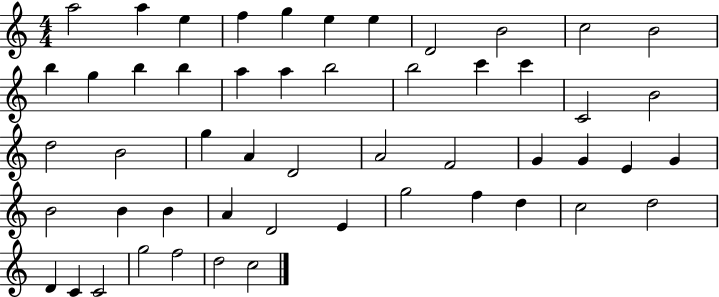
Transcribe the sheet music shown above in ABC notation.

X:1
T:
M:4/4
L:1/8
K:C
a4 a2 e2 | f2 g2 e2 e2 | D4 B4 | c4 B4 |
b2 g2 b2 b2 | a2 a2 b4 | b4 c'2 c'2 | C4 B4 |
d4 B4 | g2 A2 D4 | A4 F4 | G2 G2 E2 G2 |
B4 B2 B2 | A2 D4 E2 | g4 f2 d2 | c4 d4 |
D2 C2 C4 | g4 f4 | d4 c4 |]